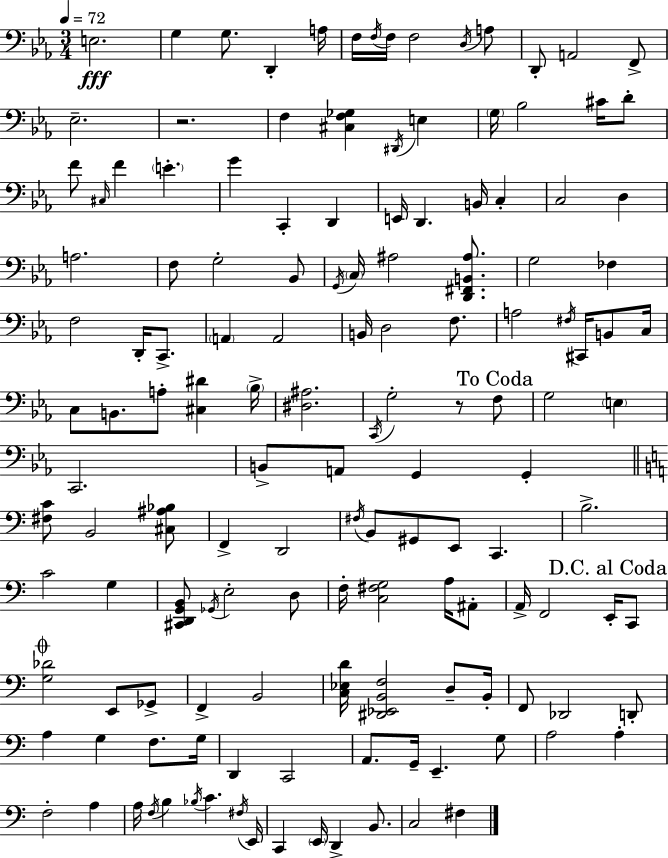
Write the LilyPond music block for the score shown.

{
  \clef bass
  \numericTimeSignature
  \time 3/4
  \key ees \major
  \tempo 4 = 72
  e2.\fff | g4 g8. d,4-. a16 | f16 \acciaccatura { f16 } f16 f2 \acciaccatura { d16 } a8 | d,8-. a,2 f,8-> | \break ees2.-- | r2. | f4 <cis f ges>4 \acciaccatura { dis,16 } e4 | \parenthesize g16 bes2 cis'16 d'8-. | \break f'8 \grace { cis16 } f'4 \parenthesize e'4.-. | g'4 c,4-. d,4 | e,16 d,4. b,16 c4-. | c2 d4 | \break a2. | f8 g2-. bes,8 | \acciaccatura { g,16 } \parenthesize c16 ais2 <d, fis, b, ais>8. | g2 fes4 | \break f2 d,16-. c,8.-> | \parenthesize a,4 a,2 | b,16 d2 f8. | a2 \acciaccatura { fis16 } cis,16 b,8 c16 | \break c8 b,8. a8-. <cis dis'>4 \parenthesize bes16-> | <dis ais>2. | \acciaccatura { c,16 } g2-. r8 f8 | \once \override Score.RehearsalMark.break-visibility = #begin-of-line-invisible \once \override Score.RehearsalMark.self-alignment-X = #RIGHT \mark "To Coda" g2 \parenthesize e4 | \break c,2. | b,8-> a,8 g,4 g,4-. | \bar "||" \break \key c \major <fis c'>8 b,2 <cis ais bes>8 | f,4-> d,2 | \acciaccatura { fis16 } b,8 gis,8 e,8 c,4. | b2.-> | \break c'2 g4 | <cis, d, g, b,>8 \acciaccatura { ges,16 } e2-. d8 | f16-. <c fis g>2 a16 ais,8-. | a,16-> f,2 e,16-. c,8 | \break \once \override Score.RehearsalMark.break-visibility = #begin-of-line-invisible \once \override Score.RehearsalMark.self-alignment-X = #RIGHT \mark "D.C. al Coda" <>^\markup { \musicglyph "scripts.coda" } <g des'>2 e,8 ges,8-> | f,4-> b,2 | <c ees d'>16 <dis, ees, b, f>2 d8-- b,16-. | f,8 des,2 d,8-. | \break a4 g4 f8. g16 | d,4 c,2 | a,8. g,16-- e,4.-- g8 | a2 a4-. | \break f2-. a4 | a16 \acciaccatura { f16 } b4 \acciaccatura { bes16 } c'4. \acciaccatura { fis16 } e,16 | c,4 \parenthesize e,16 d,4-> b,8. | c2 fis4 | \break \bar "|."
}